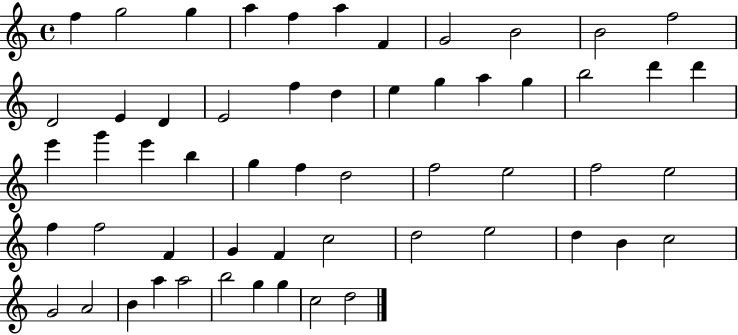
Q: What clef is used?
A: treble